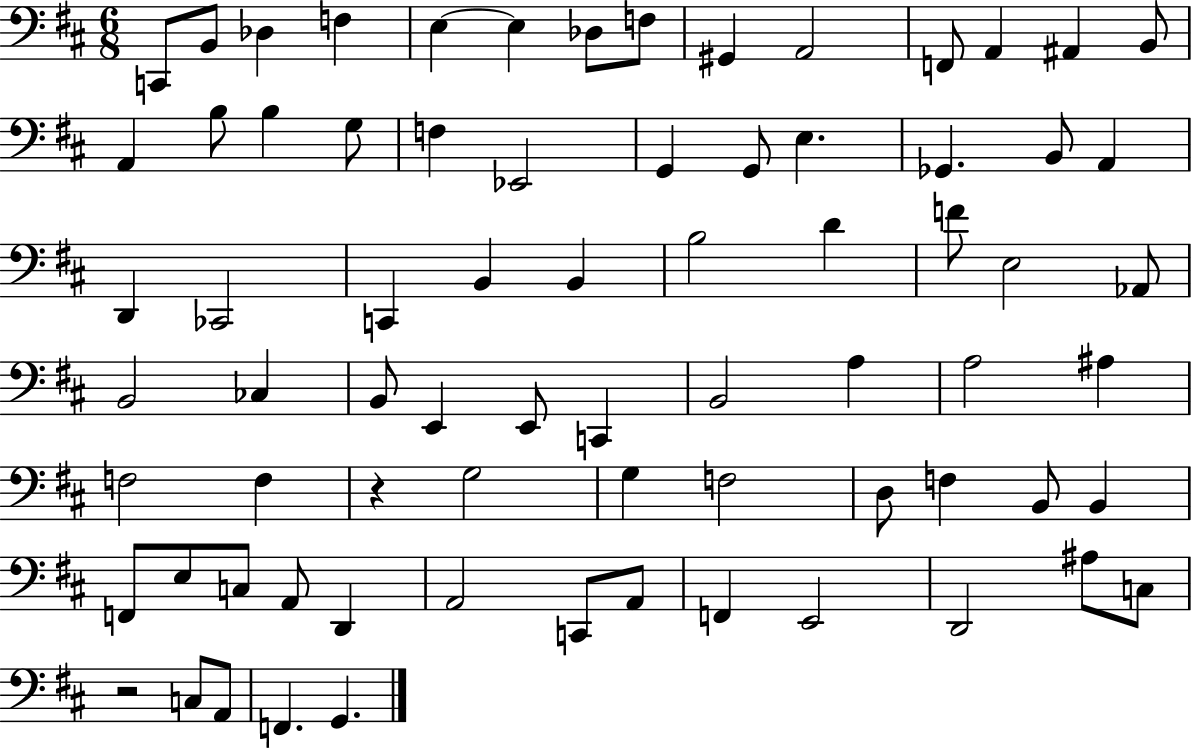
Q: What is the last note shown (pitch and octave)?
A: G2